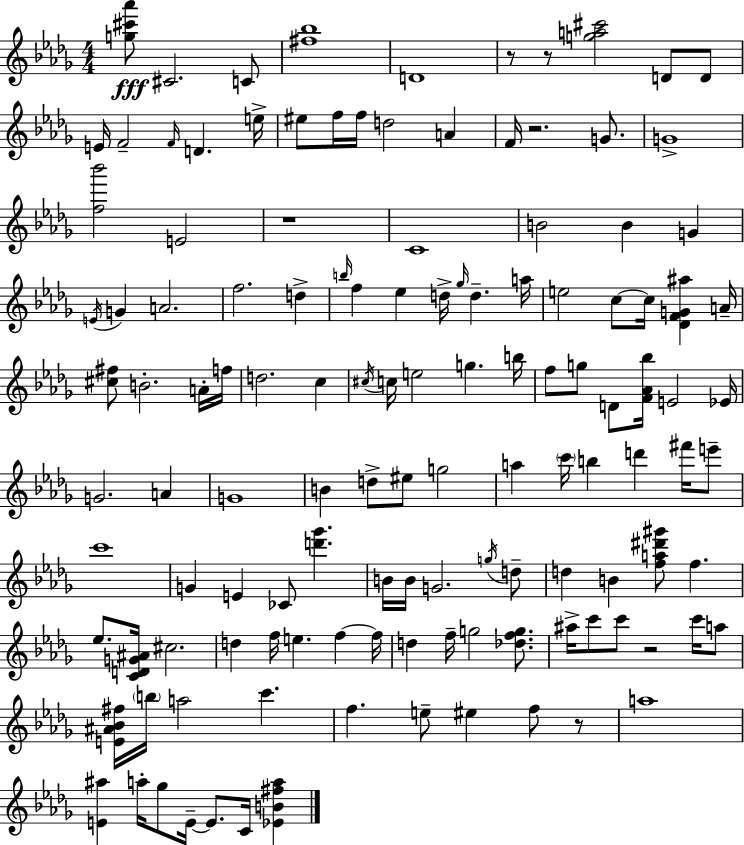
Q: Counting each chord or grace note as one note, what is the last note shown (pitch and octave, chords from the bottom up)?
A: [Eb4,B4,F#5,A5]